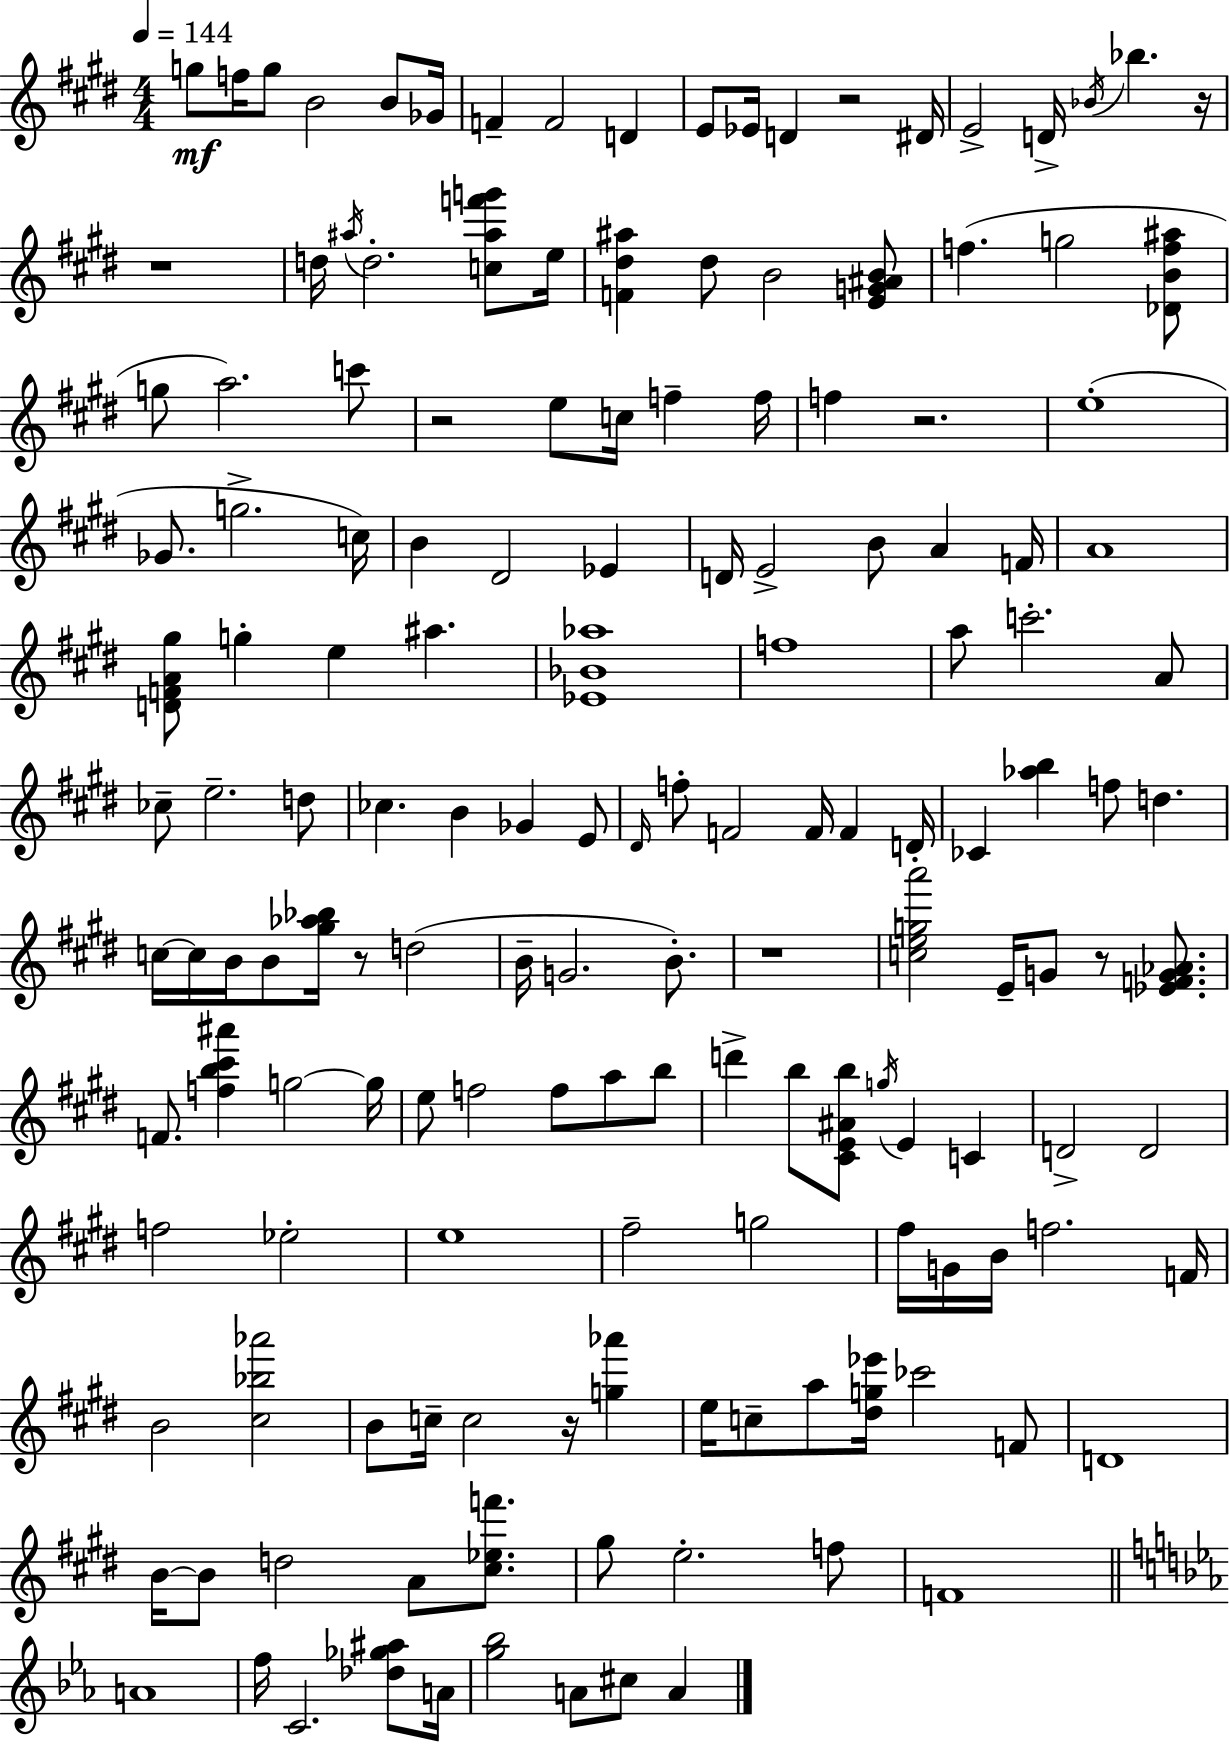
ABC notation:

X:1
T:
M:4/4
L:1/8
Q:1/4=144
K:E
!mf!=g =f/2 =g B4 B _G/2 | !tenuto!=F2 =F4 =D2 | E _E/2 =D2 z4 ^D/2 | !accent!E4 !accent!=D/2 {/_B/2} _b3 z/2 |
z8 | =d/2 {/^a/2} .=d6 [=c^a=f'=g'] e/2 | [=Fd^a]2 d B4 [E=G^AB] | (=f3 =g4 [_DB=f^a] |
=g a6) =c' | z4 e =c/2 !tenuto!=f2 =f/2 | =f2 z6 | (.e8 |
_G3/2 !accent!=g6 =c/2) | B2 D4 _E2 | =D/2 !accent!E4 B A2 =F/2 | A8 |
[=D=FAg] .=g2 e2 ^a3 | [_E_B_a]8 | =f8 | a .=c'6 A |
!tenuto!_c !tenuto!e6 =d | _c3 B2 _G2 E | {D/2} .=f =F4 =F/2 =F2 .=D/2 | _C2 [_ab]2 =f =d3 |
=c/2- =c/2 B/2 B [g_a_b]/2 z (=d4 | !tenuto!B/2 =G6 .B3/2) | z8 | [=ce=ga']4 !tenuto!E/2 =G z [_E=F=G_A]3/2 |
=F3/2 [=fbc'^a']2 =g4- =g/2 | e =f4 =f a b | !accent!=d'2 b [CE^Ab] {/=g/2} E2 =C2 | !accent!=D4 =D4 |
=f4 ._e4 | e8 | !tenuto!f4 =g4 | f/2 =G/2 B/2 =f6 =F/2 |
B4 [c_b_a']4 | B !tenuto!=c/2 =c4 z/2 [=g_a']2 | e/2 !tenuto!=c a [d=g_e']/2 _c'4 =F | =D8 |
B/2- B =d4 A [c_e=f']3/2 | g .e6 =f | =F8 ||
K:Cm
=A8 | f/2 C6 [_d_g^a] =A/2 | [gb]4 =A ^c =A2 |]